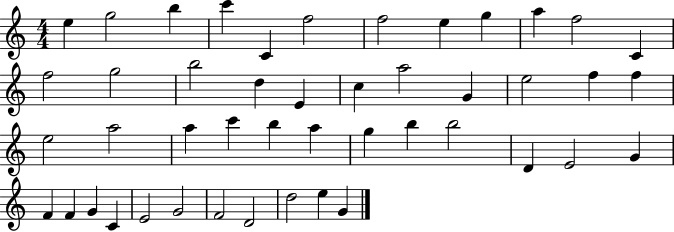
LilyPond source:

{
  \clef treble
  \numericTimeSignature
  \time 4/4
  \key c \major
  e''4 g''2 b''4 | c'''4 c'4 f''2 | f''2 e''4 g''4 | a''4 f''2 c'4 | \break f''2 g''2 | b''2 d''4 e'4 | c''4 a''2 g'4 | e''2 f''4 f''4 | \break e''2 a''2 | a''4 c'''4 b''4 a''4 | g''4 b''4 b''2 | d'4 e'2 g'4 | \break f'4 f'4 g'4 c'4 | e'2 g'2 | f'2 d'2 | d''2 e''4 g'4 | \break \bar "|."
}